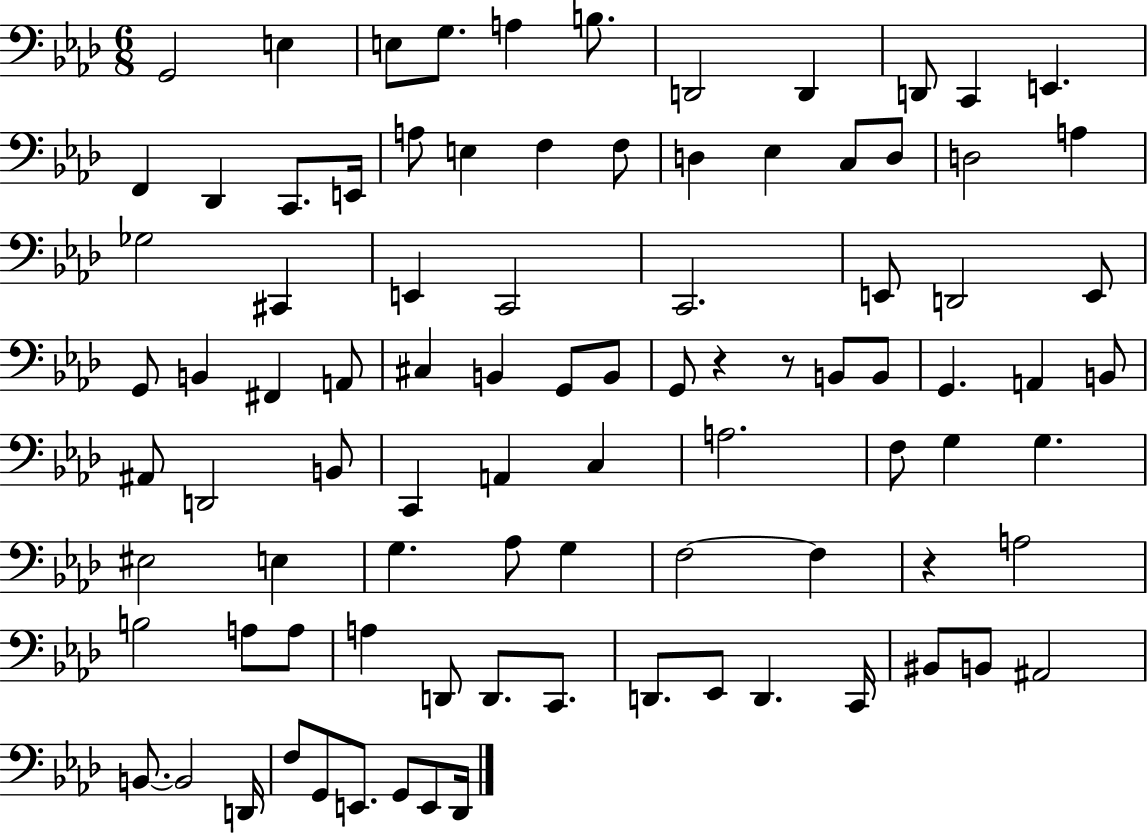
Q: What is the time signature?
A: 6/8